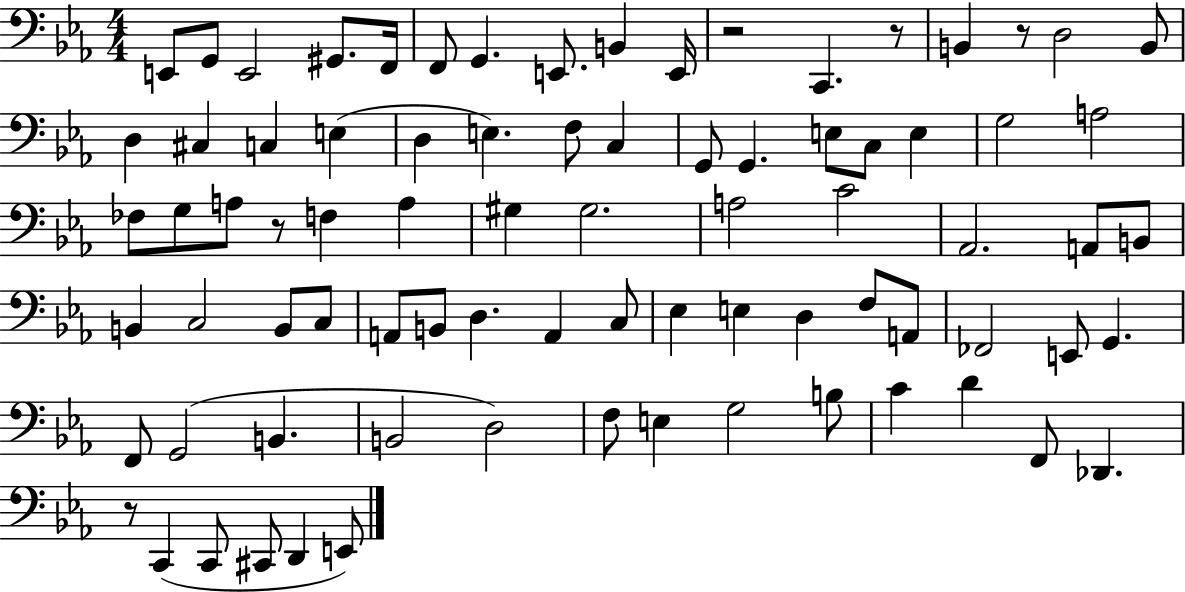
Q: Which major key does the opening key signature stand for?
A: Eb major